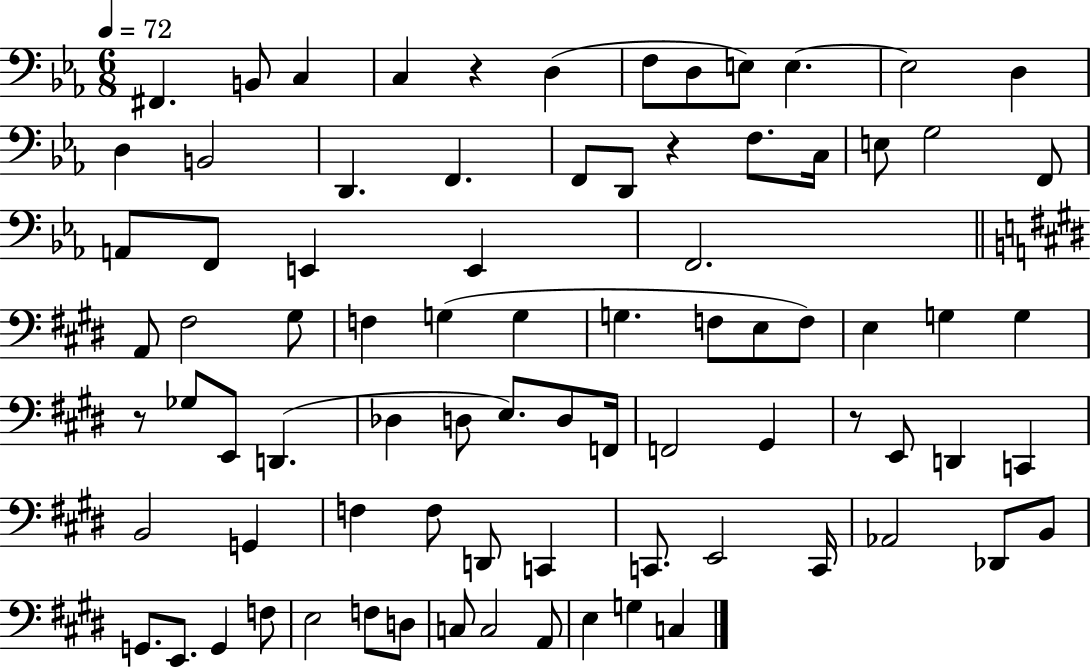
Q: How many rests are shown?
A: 4